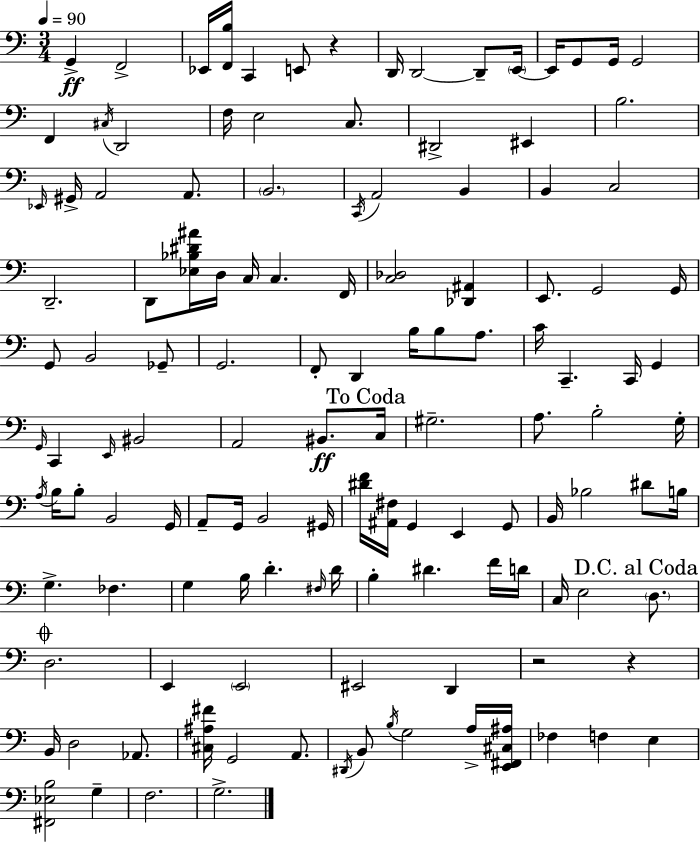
{
  \clef bass
  \numericTimeSignature
  \time 3/4
  \key a \minor
  \tempo 4 = 90
  g,4->\ff f,2-> | ees,16 <f, b>16 c,4 e,8 r4 | d,16 d,2~ d,8-- \parenthesize e,16~ | e,16 g,8 g,16 g,2 | \break f,4 \acciaccatura { cis16 } d,2 | f16 e2 c8. | dis,2-> eis,4 | b2. | \break \grace { ees,16 } gis,16-> a,2 a,8. | \parenthesize b,2. | \acciaccatura { c,16 } a,2 b,4 | b,4 c2 | \break d,2.-- | d,8 <ees bes dis' ais'>16 d16 c16 c4. f,16 | <c des>2 <des, ais,>4 | e,8. g,2 g,16 | \break g,8 b,2 ges,8-- | g,2. | f,8-. d,4 b16 b8 a8. | c'16 c,4.-- c,16 g,4 | \break \grace { g,16 } c,4 \grace { e,16 } bis,2 | a,2 bis,8.\ff c16 | \once \override Score.RehearsalMark.break-visibility = #begin-of-line-invisible \once \override Score.RehearsalMark.self-alignment-X = #RIGHT \mark "To Coda" gis2.-- | a8. b2-. g16-. | \break \acciaccatura { a16 } b16 b8-. b,2 g,16 | a,8-- g,16 b,2 gis,16 | <dis' f'>16 <ais, fis>16 g,4 e,4 g,8 | b,16 bes2 dis'8 b16 | \break g4.-> fes4. | g4 b16 d'4.-. \grace { fis16 } d'16 | b4-. dis'4. f'16 d'16 | c16 e2 \parenthesize d8. | \break \once \override Score.RehearsalMark.break-visibility = #begin-of-line-invisible \once \override Score.RehearsalMark.self-alignment-X = #RIGHT \mark "D.C. al Coda" <>^\markup { \musicglyph "scripts.coda" } d2. | e,4 \parenthesize e,2 | eis,2 d,4 | r2 r4 | \break b,16 d2 aes,8. | <cis ais fis'>16 g,2 a,8. | \acciaccatura { dis,16 } b,8 \acciaccatura { b16 } g2 a16-> <e, fis, cis ais>16 | fes4 f4 e4 | \break <fis, ees b>2 g4-- | f2. | g2.-> | \bar "|."
}